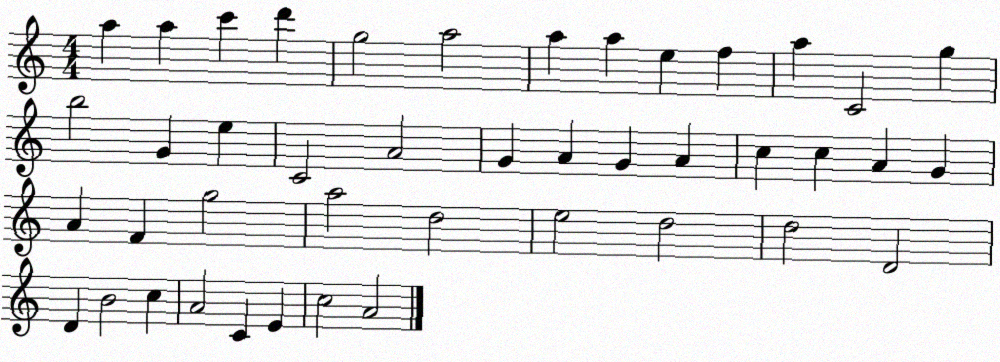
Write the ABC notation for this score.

X:1
T:
M:4/4
L:1/8
K:C
a2 a2 c'2 d'2 | g4 a4 | a2 a2 e2 f2 | a2 C4 g2 |
b4 G2 e2 | C4 A4 | G2 A2 G2 A2 | c2 c2 A2 G2 |
A2 F2 g4 | a4 d4 | e4 d4 | d4 D4 |
D2 B4 c2 | A4 C2 E2 | c4 A4 |]